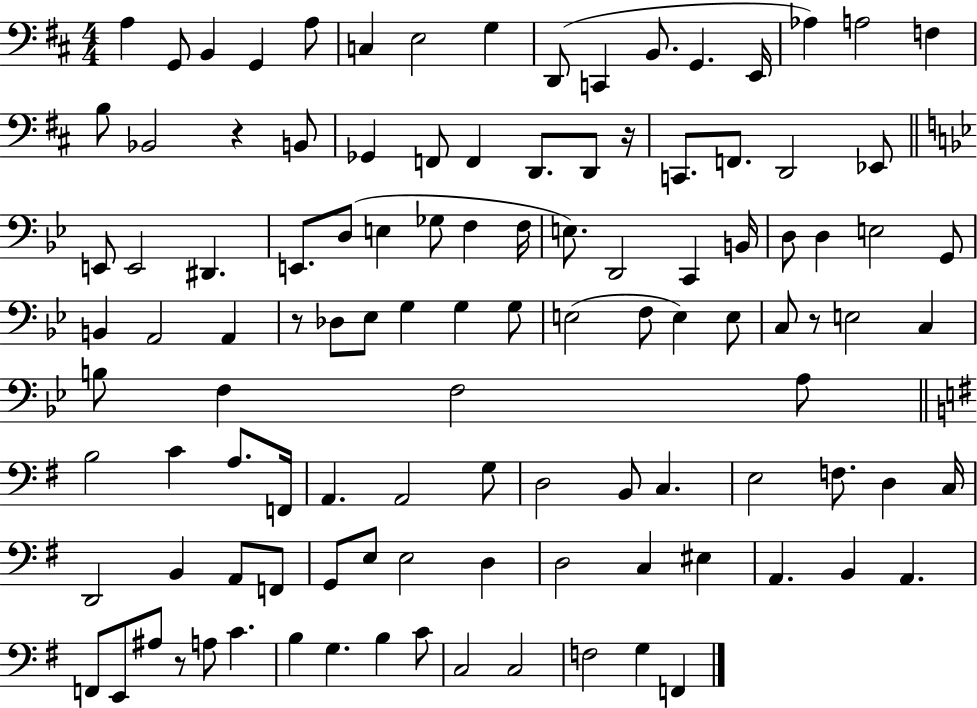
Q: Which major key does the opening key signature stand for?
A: D major